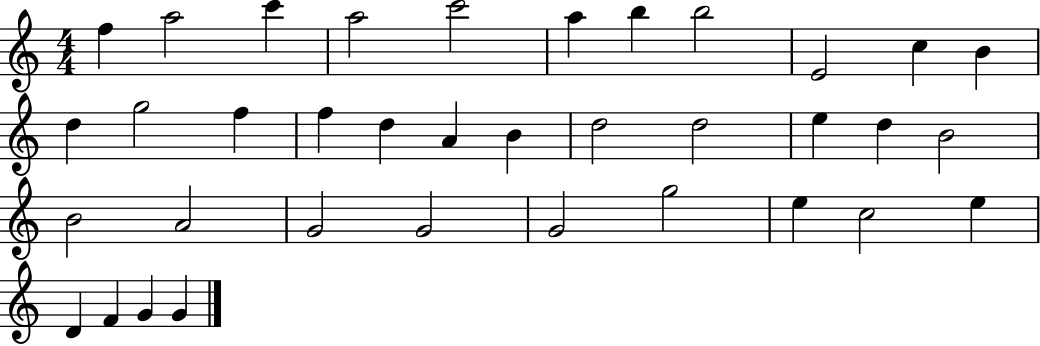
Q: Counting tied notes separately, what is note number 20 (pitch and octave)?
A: D5